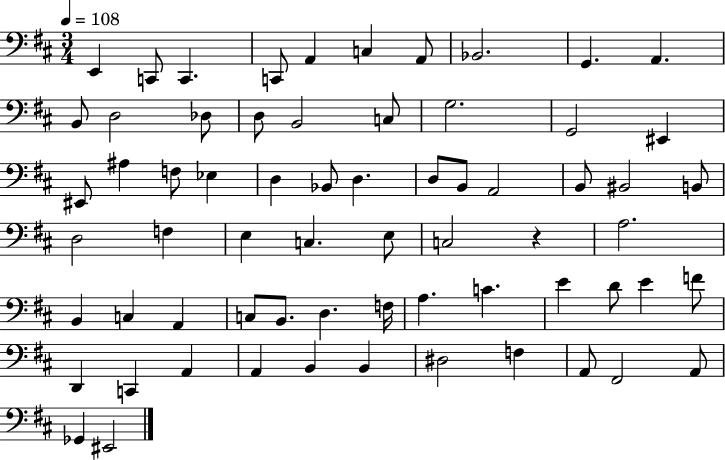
X:1
T:
M:3/4
L:1/8
Q:1/4=108
K:D clef=bass
E,,2 =C,, =C,,3 | =C,, A,,2 =C,2 A,, | _B,,6 | G,,3 A,,3 |
B,, D,4 _D, | D, B,,4 =C, | G,6 | G,,4 ^E,,2 |
^E,, ^A,2 =F, _E,2 | D,2 _B,, D,3 | D, B,, A,,4 | B,, ^B,,4 =B,, |
D,4 =F,2 | E,2 =C,3 E, | =C,4 z2 | A,6 |
B,,2 =C,2 A,,2 | =C, B,,3/2 D,3 =F,/2 | A,3 =C3 | E2 D E2 =F |
D,,2 =C,,2 A,,2 | A,,2 B,,2 B,,2 | ^D,4 =F,2 | A,, F,,4 A,, |
_G,,2 ^E,,4 |]